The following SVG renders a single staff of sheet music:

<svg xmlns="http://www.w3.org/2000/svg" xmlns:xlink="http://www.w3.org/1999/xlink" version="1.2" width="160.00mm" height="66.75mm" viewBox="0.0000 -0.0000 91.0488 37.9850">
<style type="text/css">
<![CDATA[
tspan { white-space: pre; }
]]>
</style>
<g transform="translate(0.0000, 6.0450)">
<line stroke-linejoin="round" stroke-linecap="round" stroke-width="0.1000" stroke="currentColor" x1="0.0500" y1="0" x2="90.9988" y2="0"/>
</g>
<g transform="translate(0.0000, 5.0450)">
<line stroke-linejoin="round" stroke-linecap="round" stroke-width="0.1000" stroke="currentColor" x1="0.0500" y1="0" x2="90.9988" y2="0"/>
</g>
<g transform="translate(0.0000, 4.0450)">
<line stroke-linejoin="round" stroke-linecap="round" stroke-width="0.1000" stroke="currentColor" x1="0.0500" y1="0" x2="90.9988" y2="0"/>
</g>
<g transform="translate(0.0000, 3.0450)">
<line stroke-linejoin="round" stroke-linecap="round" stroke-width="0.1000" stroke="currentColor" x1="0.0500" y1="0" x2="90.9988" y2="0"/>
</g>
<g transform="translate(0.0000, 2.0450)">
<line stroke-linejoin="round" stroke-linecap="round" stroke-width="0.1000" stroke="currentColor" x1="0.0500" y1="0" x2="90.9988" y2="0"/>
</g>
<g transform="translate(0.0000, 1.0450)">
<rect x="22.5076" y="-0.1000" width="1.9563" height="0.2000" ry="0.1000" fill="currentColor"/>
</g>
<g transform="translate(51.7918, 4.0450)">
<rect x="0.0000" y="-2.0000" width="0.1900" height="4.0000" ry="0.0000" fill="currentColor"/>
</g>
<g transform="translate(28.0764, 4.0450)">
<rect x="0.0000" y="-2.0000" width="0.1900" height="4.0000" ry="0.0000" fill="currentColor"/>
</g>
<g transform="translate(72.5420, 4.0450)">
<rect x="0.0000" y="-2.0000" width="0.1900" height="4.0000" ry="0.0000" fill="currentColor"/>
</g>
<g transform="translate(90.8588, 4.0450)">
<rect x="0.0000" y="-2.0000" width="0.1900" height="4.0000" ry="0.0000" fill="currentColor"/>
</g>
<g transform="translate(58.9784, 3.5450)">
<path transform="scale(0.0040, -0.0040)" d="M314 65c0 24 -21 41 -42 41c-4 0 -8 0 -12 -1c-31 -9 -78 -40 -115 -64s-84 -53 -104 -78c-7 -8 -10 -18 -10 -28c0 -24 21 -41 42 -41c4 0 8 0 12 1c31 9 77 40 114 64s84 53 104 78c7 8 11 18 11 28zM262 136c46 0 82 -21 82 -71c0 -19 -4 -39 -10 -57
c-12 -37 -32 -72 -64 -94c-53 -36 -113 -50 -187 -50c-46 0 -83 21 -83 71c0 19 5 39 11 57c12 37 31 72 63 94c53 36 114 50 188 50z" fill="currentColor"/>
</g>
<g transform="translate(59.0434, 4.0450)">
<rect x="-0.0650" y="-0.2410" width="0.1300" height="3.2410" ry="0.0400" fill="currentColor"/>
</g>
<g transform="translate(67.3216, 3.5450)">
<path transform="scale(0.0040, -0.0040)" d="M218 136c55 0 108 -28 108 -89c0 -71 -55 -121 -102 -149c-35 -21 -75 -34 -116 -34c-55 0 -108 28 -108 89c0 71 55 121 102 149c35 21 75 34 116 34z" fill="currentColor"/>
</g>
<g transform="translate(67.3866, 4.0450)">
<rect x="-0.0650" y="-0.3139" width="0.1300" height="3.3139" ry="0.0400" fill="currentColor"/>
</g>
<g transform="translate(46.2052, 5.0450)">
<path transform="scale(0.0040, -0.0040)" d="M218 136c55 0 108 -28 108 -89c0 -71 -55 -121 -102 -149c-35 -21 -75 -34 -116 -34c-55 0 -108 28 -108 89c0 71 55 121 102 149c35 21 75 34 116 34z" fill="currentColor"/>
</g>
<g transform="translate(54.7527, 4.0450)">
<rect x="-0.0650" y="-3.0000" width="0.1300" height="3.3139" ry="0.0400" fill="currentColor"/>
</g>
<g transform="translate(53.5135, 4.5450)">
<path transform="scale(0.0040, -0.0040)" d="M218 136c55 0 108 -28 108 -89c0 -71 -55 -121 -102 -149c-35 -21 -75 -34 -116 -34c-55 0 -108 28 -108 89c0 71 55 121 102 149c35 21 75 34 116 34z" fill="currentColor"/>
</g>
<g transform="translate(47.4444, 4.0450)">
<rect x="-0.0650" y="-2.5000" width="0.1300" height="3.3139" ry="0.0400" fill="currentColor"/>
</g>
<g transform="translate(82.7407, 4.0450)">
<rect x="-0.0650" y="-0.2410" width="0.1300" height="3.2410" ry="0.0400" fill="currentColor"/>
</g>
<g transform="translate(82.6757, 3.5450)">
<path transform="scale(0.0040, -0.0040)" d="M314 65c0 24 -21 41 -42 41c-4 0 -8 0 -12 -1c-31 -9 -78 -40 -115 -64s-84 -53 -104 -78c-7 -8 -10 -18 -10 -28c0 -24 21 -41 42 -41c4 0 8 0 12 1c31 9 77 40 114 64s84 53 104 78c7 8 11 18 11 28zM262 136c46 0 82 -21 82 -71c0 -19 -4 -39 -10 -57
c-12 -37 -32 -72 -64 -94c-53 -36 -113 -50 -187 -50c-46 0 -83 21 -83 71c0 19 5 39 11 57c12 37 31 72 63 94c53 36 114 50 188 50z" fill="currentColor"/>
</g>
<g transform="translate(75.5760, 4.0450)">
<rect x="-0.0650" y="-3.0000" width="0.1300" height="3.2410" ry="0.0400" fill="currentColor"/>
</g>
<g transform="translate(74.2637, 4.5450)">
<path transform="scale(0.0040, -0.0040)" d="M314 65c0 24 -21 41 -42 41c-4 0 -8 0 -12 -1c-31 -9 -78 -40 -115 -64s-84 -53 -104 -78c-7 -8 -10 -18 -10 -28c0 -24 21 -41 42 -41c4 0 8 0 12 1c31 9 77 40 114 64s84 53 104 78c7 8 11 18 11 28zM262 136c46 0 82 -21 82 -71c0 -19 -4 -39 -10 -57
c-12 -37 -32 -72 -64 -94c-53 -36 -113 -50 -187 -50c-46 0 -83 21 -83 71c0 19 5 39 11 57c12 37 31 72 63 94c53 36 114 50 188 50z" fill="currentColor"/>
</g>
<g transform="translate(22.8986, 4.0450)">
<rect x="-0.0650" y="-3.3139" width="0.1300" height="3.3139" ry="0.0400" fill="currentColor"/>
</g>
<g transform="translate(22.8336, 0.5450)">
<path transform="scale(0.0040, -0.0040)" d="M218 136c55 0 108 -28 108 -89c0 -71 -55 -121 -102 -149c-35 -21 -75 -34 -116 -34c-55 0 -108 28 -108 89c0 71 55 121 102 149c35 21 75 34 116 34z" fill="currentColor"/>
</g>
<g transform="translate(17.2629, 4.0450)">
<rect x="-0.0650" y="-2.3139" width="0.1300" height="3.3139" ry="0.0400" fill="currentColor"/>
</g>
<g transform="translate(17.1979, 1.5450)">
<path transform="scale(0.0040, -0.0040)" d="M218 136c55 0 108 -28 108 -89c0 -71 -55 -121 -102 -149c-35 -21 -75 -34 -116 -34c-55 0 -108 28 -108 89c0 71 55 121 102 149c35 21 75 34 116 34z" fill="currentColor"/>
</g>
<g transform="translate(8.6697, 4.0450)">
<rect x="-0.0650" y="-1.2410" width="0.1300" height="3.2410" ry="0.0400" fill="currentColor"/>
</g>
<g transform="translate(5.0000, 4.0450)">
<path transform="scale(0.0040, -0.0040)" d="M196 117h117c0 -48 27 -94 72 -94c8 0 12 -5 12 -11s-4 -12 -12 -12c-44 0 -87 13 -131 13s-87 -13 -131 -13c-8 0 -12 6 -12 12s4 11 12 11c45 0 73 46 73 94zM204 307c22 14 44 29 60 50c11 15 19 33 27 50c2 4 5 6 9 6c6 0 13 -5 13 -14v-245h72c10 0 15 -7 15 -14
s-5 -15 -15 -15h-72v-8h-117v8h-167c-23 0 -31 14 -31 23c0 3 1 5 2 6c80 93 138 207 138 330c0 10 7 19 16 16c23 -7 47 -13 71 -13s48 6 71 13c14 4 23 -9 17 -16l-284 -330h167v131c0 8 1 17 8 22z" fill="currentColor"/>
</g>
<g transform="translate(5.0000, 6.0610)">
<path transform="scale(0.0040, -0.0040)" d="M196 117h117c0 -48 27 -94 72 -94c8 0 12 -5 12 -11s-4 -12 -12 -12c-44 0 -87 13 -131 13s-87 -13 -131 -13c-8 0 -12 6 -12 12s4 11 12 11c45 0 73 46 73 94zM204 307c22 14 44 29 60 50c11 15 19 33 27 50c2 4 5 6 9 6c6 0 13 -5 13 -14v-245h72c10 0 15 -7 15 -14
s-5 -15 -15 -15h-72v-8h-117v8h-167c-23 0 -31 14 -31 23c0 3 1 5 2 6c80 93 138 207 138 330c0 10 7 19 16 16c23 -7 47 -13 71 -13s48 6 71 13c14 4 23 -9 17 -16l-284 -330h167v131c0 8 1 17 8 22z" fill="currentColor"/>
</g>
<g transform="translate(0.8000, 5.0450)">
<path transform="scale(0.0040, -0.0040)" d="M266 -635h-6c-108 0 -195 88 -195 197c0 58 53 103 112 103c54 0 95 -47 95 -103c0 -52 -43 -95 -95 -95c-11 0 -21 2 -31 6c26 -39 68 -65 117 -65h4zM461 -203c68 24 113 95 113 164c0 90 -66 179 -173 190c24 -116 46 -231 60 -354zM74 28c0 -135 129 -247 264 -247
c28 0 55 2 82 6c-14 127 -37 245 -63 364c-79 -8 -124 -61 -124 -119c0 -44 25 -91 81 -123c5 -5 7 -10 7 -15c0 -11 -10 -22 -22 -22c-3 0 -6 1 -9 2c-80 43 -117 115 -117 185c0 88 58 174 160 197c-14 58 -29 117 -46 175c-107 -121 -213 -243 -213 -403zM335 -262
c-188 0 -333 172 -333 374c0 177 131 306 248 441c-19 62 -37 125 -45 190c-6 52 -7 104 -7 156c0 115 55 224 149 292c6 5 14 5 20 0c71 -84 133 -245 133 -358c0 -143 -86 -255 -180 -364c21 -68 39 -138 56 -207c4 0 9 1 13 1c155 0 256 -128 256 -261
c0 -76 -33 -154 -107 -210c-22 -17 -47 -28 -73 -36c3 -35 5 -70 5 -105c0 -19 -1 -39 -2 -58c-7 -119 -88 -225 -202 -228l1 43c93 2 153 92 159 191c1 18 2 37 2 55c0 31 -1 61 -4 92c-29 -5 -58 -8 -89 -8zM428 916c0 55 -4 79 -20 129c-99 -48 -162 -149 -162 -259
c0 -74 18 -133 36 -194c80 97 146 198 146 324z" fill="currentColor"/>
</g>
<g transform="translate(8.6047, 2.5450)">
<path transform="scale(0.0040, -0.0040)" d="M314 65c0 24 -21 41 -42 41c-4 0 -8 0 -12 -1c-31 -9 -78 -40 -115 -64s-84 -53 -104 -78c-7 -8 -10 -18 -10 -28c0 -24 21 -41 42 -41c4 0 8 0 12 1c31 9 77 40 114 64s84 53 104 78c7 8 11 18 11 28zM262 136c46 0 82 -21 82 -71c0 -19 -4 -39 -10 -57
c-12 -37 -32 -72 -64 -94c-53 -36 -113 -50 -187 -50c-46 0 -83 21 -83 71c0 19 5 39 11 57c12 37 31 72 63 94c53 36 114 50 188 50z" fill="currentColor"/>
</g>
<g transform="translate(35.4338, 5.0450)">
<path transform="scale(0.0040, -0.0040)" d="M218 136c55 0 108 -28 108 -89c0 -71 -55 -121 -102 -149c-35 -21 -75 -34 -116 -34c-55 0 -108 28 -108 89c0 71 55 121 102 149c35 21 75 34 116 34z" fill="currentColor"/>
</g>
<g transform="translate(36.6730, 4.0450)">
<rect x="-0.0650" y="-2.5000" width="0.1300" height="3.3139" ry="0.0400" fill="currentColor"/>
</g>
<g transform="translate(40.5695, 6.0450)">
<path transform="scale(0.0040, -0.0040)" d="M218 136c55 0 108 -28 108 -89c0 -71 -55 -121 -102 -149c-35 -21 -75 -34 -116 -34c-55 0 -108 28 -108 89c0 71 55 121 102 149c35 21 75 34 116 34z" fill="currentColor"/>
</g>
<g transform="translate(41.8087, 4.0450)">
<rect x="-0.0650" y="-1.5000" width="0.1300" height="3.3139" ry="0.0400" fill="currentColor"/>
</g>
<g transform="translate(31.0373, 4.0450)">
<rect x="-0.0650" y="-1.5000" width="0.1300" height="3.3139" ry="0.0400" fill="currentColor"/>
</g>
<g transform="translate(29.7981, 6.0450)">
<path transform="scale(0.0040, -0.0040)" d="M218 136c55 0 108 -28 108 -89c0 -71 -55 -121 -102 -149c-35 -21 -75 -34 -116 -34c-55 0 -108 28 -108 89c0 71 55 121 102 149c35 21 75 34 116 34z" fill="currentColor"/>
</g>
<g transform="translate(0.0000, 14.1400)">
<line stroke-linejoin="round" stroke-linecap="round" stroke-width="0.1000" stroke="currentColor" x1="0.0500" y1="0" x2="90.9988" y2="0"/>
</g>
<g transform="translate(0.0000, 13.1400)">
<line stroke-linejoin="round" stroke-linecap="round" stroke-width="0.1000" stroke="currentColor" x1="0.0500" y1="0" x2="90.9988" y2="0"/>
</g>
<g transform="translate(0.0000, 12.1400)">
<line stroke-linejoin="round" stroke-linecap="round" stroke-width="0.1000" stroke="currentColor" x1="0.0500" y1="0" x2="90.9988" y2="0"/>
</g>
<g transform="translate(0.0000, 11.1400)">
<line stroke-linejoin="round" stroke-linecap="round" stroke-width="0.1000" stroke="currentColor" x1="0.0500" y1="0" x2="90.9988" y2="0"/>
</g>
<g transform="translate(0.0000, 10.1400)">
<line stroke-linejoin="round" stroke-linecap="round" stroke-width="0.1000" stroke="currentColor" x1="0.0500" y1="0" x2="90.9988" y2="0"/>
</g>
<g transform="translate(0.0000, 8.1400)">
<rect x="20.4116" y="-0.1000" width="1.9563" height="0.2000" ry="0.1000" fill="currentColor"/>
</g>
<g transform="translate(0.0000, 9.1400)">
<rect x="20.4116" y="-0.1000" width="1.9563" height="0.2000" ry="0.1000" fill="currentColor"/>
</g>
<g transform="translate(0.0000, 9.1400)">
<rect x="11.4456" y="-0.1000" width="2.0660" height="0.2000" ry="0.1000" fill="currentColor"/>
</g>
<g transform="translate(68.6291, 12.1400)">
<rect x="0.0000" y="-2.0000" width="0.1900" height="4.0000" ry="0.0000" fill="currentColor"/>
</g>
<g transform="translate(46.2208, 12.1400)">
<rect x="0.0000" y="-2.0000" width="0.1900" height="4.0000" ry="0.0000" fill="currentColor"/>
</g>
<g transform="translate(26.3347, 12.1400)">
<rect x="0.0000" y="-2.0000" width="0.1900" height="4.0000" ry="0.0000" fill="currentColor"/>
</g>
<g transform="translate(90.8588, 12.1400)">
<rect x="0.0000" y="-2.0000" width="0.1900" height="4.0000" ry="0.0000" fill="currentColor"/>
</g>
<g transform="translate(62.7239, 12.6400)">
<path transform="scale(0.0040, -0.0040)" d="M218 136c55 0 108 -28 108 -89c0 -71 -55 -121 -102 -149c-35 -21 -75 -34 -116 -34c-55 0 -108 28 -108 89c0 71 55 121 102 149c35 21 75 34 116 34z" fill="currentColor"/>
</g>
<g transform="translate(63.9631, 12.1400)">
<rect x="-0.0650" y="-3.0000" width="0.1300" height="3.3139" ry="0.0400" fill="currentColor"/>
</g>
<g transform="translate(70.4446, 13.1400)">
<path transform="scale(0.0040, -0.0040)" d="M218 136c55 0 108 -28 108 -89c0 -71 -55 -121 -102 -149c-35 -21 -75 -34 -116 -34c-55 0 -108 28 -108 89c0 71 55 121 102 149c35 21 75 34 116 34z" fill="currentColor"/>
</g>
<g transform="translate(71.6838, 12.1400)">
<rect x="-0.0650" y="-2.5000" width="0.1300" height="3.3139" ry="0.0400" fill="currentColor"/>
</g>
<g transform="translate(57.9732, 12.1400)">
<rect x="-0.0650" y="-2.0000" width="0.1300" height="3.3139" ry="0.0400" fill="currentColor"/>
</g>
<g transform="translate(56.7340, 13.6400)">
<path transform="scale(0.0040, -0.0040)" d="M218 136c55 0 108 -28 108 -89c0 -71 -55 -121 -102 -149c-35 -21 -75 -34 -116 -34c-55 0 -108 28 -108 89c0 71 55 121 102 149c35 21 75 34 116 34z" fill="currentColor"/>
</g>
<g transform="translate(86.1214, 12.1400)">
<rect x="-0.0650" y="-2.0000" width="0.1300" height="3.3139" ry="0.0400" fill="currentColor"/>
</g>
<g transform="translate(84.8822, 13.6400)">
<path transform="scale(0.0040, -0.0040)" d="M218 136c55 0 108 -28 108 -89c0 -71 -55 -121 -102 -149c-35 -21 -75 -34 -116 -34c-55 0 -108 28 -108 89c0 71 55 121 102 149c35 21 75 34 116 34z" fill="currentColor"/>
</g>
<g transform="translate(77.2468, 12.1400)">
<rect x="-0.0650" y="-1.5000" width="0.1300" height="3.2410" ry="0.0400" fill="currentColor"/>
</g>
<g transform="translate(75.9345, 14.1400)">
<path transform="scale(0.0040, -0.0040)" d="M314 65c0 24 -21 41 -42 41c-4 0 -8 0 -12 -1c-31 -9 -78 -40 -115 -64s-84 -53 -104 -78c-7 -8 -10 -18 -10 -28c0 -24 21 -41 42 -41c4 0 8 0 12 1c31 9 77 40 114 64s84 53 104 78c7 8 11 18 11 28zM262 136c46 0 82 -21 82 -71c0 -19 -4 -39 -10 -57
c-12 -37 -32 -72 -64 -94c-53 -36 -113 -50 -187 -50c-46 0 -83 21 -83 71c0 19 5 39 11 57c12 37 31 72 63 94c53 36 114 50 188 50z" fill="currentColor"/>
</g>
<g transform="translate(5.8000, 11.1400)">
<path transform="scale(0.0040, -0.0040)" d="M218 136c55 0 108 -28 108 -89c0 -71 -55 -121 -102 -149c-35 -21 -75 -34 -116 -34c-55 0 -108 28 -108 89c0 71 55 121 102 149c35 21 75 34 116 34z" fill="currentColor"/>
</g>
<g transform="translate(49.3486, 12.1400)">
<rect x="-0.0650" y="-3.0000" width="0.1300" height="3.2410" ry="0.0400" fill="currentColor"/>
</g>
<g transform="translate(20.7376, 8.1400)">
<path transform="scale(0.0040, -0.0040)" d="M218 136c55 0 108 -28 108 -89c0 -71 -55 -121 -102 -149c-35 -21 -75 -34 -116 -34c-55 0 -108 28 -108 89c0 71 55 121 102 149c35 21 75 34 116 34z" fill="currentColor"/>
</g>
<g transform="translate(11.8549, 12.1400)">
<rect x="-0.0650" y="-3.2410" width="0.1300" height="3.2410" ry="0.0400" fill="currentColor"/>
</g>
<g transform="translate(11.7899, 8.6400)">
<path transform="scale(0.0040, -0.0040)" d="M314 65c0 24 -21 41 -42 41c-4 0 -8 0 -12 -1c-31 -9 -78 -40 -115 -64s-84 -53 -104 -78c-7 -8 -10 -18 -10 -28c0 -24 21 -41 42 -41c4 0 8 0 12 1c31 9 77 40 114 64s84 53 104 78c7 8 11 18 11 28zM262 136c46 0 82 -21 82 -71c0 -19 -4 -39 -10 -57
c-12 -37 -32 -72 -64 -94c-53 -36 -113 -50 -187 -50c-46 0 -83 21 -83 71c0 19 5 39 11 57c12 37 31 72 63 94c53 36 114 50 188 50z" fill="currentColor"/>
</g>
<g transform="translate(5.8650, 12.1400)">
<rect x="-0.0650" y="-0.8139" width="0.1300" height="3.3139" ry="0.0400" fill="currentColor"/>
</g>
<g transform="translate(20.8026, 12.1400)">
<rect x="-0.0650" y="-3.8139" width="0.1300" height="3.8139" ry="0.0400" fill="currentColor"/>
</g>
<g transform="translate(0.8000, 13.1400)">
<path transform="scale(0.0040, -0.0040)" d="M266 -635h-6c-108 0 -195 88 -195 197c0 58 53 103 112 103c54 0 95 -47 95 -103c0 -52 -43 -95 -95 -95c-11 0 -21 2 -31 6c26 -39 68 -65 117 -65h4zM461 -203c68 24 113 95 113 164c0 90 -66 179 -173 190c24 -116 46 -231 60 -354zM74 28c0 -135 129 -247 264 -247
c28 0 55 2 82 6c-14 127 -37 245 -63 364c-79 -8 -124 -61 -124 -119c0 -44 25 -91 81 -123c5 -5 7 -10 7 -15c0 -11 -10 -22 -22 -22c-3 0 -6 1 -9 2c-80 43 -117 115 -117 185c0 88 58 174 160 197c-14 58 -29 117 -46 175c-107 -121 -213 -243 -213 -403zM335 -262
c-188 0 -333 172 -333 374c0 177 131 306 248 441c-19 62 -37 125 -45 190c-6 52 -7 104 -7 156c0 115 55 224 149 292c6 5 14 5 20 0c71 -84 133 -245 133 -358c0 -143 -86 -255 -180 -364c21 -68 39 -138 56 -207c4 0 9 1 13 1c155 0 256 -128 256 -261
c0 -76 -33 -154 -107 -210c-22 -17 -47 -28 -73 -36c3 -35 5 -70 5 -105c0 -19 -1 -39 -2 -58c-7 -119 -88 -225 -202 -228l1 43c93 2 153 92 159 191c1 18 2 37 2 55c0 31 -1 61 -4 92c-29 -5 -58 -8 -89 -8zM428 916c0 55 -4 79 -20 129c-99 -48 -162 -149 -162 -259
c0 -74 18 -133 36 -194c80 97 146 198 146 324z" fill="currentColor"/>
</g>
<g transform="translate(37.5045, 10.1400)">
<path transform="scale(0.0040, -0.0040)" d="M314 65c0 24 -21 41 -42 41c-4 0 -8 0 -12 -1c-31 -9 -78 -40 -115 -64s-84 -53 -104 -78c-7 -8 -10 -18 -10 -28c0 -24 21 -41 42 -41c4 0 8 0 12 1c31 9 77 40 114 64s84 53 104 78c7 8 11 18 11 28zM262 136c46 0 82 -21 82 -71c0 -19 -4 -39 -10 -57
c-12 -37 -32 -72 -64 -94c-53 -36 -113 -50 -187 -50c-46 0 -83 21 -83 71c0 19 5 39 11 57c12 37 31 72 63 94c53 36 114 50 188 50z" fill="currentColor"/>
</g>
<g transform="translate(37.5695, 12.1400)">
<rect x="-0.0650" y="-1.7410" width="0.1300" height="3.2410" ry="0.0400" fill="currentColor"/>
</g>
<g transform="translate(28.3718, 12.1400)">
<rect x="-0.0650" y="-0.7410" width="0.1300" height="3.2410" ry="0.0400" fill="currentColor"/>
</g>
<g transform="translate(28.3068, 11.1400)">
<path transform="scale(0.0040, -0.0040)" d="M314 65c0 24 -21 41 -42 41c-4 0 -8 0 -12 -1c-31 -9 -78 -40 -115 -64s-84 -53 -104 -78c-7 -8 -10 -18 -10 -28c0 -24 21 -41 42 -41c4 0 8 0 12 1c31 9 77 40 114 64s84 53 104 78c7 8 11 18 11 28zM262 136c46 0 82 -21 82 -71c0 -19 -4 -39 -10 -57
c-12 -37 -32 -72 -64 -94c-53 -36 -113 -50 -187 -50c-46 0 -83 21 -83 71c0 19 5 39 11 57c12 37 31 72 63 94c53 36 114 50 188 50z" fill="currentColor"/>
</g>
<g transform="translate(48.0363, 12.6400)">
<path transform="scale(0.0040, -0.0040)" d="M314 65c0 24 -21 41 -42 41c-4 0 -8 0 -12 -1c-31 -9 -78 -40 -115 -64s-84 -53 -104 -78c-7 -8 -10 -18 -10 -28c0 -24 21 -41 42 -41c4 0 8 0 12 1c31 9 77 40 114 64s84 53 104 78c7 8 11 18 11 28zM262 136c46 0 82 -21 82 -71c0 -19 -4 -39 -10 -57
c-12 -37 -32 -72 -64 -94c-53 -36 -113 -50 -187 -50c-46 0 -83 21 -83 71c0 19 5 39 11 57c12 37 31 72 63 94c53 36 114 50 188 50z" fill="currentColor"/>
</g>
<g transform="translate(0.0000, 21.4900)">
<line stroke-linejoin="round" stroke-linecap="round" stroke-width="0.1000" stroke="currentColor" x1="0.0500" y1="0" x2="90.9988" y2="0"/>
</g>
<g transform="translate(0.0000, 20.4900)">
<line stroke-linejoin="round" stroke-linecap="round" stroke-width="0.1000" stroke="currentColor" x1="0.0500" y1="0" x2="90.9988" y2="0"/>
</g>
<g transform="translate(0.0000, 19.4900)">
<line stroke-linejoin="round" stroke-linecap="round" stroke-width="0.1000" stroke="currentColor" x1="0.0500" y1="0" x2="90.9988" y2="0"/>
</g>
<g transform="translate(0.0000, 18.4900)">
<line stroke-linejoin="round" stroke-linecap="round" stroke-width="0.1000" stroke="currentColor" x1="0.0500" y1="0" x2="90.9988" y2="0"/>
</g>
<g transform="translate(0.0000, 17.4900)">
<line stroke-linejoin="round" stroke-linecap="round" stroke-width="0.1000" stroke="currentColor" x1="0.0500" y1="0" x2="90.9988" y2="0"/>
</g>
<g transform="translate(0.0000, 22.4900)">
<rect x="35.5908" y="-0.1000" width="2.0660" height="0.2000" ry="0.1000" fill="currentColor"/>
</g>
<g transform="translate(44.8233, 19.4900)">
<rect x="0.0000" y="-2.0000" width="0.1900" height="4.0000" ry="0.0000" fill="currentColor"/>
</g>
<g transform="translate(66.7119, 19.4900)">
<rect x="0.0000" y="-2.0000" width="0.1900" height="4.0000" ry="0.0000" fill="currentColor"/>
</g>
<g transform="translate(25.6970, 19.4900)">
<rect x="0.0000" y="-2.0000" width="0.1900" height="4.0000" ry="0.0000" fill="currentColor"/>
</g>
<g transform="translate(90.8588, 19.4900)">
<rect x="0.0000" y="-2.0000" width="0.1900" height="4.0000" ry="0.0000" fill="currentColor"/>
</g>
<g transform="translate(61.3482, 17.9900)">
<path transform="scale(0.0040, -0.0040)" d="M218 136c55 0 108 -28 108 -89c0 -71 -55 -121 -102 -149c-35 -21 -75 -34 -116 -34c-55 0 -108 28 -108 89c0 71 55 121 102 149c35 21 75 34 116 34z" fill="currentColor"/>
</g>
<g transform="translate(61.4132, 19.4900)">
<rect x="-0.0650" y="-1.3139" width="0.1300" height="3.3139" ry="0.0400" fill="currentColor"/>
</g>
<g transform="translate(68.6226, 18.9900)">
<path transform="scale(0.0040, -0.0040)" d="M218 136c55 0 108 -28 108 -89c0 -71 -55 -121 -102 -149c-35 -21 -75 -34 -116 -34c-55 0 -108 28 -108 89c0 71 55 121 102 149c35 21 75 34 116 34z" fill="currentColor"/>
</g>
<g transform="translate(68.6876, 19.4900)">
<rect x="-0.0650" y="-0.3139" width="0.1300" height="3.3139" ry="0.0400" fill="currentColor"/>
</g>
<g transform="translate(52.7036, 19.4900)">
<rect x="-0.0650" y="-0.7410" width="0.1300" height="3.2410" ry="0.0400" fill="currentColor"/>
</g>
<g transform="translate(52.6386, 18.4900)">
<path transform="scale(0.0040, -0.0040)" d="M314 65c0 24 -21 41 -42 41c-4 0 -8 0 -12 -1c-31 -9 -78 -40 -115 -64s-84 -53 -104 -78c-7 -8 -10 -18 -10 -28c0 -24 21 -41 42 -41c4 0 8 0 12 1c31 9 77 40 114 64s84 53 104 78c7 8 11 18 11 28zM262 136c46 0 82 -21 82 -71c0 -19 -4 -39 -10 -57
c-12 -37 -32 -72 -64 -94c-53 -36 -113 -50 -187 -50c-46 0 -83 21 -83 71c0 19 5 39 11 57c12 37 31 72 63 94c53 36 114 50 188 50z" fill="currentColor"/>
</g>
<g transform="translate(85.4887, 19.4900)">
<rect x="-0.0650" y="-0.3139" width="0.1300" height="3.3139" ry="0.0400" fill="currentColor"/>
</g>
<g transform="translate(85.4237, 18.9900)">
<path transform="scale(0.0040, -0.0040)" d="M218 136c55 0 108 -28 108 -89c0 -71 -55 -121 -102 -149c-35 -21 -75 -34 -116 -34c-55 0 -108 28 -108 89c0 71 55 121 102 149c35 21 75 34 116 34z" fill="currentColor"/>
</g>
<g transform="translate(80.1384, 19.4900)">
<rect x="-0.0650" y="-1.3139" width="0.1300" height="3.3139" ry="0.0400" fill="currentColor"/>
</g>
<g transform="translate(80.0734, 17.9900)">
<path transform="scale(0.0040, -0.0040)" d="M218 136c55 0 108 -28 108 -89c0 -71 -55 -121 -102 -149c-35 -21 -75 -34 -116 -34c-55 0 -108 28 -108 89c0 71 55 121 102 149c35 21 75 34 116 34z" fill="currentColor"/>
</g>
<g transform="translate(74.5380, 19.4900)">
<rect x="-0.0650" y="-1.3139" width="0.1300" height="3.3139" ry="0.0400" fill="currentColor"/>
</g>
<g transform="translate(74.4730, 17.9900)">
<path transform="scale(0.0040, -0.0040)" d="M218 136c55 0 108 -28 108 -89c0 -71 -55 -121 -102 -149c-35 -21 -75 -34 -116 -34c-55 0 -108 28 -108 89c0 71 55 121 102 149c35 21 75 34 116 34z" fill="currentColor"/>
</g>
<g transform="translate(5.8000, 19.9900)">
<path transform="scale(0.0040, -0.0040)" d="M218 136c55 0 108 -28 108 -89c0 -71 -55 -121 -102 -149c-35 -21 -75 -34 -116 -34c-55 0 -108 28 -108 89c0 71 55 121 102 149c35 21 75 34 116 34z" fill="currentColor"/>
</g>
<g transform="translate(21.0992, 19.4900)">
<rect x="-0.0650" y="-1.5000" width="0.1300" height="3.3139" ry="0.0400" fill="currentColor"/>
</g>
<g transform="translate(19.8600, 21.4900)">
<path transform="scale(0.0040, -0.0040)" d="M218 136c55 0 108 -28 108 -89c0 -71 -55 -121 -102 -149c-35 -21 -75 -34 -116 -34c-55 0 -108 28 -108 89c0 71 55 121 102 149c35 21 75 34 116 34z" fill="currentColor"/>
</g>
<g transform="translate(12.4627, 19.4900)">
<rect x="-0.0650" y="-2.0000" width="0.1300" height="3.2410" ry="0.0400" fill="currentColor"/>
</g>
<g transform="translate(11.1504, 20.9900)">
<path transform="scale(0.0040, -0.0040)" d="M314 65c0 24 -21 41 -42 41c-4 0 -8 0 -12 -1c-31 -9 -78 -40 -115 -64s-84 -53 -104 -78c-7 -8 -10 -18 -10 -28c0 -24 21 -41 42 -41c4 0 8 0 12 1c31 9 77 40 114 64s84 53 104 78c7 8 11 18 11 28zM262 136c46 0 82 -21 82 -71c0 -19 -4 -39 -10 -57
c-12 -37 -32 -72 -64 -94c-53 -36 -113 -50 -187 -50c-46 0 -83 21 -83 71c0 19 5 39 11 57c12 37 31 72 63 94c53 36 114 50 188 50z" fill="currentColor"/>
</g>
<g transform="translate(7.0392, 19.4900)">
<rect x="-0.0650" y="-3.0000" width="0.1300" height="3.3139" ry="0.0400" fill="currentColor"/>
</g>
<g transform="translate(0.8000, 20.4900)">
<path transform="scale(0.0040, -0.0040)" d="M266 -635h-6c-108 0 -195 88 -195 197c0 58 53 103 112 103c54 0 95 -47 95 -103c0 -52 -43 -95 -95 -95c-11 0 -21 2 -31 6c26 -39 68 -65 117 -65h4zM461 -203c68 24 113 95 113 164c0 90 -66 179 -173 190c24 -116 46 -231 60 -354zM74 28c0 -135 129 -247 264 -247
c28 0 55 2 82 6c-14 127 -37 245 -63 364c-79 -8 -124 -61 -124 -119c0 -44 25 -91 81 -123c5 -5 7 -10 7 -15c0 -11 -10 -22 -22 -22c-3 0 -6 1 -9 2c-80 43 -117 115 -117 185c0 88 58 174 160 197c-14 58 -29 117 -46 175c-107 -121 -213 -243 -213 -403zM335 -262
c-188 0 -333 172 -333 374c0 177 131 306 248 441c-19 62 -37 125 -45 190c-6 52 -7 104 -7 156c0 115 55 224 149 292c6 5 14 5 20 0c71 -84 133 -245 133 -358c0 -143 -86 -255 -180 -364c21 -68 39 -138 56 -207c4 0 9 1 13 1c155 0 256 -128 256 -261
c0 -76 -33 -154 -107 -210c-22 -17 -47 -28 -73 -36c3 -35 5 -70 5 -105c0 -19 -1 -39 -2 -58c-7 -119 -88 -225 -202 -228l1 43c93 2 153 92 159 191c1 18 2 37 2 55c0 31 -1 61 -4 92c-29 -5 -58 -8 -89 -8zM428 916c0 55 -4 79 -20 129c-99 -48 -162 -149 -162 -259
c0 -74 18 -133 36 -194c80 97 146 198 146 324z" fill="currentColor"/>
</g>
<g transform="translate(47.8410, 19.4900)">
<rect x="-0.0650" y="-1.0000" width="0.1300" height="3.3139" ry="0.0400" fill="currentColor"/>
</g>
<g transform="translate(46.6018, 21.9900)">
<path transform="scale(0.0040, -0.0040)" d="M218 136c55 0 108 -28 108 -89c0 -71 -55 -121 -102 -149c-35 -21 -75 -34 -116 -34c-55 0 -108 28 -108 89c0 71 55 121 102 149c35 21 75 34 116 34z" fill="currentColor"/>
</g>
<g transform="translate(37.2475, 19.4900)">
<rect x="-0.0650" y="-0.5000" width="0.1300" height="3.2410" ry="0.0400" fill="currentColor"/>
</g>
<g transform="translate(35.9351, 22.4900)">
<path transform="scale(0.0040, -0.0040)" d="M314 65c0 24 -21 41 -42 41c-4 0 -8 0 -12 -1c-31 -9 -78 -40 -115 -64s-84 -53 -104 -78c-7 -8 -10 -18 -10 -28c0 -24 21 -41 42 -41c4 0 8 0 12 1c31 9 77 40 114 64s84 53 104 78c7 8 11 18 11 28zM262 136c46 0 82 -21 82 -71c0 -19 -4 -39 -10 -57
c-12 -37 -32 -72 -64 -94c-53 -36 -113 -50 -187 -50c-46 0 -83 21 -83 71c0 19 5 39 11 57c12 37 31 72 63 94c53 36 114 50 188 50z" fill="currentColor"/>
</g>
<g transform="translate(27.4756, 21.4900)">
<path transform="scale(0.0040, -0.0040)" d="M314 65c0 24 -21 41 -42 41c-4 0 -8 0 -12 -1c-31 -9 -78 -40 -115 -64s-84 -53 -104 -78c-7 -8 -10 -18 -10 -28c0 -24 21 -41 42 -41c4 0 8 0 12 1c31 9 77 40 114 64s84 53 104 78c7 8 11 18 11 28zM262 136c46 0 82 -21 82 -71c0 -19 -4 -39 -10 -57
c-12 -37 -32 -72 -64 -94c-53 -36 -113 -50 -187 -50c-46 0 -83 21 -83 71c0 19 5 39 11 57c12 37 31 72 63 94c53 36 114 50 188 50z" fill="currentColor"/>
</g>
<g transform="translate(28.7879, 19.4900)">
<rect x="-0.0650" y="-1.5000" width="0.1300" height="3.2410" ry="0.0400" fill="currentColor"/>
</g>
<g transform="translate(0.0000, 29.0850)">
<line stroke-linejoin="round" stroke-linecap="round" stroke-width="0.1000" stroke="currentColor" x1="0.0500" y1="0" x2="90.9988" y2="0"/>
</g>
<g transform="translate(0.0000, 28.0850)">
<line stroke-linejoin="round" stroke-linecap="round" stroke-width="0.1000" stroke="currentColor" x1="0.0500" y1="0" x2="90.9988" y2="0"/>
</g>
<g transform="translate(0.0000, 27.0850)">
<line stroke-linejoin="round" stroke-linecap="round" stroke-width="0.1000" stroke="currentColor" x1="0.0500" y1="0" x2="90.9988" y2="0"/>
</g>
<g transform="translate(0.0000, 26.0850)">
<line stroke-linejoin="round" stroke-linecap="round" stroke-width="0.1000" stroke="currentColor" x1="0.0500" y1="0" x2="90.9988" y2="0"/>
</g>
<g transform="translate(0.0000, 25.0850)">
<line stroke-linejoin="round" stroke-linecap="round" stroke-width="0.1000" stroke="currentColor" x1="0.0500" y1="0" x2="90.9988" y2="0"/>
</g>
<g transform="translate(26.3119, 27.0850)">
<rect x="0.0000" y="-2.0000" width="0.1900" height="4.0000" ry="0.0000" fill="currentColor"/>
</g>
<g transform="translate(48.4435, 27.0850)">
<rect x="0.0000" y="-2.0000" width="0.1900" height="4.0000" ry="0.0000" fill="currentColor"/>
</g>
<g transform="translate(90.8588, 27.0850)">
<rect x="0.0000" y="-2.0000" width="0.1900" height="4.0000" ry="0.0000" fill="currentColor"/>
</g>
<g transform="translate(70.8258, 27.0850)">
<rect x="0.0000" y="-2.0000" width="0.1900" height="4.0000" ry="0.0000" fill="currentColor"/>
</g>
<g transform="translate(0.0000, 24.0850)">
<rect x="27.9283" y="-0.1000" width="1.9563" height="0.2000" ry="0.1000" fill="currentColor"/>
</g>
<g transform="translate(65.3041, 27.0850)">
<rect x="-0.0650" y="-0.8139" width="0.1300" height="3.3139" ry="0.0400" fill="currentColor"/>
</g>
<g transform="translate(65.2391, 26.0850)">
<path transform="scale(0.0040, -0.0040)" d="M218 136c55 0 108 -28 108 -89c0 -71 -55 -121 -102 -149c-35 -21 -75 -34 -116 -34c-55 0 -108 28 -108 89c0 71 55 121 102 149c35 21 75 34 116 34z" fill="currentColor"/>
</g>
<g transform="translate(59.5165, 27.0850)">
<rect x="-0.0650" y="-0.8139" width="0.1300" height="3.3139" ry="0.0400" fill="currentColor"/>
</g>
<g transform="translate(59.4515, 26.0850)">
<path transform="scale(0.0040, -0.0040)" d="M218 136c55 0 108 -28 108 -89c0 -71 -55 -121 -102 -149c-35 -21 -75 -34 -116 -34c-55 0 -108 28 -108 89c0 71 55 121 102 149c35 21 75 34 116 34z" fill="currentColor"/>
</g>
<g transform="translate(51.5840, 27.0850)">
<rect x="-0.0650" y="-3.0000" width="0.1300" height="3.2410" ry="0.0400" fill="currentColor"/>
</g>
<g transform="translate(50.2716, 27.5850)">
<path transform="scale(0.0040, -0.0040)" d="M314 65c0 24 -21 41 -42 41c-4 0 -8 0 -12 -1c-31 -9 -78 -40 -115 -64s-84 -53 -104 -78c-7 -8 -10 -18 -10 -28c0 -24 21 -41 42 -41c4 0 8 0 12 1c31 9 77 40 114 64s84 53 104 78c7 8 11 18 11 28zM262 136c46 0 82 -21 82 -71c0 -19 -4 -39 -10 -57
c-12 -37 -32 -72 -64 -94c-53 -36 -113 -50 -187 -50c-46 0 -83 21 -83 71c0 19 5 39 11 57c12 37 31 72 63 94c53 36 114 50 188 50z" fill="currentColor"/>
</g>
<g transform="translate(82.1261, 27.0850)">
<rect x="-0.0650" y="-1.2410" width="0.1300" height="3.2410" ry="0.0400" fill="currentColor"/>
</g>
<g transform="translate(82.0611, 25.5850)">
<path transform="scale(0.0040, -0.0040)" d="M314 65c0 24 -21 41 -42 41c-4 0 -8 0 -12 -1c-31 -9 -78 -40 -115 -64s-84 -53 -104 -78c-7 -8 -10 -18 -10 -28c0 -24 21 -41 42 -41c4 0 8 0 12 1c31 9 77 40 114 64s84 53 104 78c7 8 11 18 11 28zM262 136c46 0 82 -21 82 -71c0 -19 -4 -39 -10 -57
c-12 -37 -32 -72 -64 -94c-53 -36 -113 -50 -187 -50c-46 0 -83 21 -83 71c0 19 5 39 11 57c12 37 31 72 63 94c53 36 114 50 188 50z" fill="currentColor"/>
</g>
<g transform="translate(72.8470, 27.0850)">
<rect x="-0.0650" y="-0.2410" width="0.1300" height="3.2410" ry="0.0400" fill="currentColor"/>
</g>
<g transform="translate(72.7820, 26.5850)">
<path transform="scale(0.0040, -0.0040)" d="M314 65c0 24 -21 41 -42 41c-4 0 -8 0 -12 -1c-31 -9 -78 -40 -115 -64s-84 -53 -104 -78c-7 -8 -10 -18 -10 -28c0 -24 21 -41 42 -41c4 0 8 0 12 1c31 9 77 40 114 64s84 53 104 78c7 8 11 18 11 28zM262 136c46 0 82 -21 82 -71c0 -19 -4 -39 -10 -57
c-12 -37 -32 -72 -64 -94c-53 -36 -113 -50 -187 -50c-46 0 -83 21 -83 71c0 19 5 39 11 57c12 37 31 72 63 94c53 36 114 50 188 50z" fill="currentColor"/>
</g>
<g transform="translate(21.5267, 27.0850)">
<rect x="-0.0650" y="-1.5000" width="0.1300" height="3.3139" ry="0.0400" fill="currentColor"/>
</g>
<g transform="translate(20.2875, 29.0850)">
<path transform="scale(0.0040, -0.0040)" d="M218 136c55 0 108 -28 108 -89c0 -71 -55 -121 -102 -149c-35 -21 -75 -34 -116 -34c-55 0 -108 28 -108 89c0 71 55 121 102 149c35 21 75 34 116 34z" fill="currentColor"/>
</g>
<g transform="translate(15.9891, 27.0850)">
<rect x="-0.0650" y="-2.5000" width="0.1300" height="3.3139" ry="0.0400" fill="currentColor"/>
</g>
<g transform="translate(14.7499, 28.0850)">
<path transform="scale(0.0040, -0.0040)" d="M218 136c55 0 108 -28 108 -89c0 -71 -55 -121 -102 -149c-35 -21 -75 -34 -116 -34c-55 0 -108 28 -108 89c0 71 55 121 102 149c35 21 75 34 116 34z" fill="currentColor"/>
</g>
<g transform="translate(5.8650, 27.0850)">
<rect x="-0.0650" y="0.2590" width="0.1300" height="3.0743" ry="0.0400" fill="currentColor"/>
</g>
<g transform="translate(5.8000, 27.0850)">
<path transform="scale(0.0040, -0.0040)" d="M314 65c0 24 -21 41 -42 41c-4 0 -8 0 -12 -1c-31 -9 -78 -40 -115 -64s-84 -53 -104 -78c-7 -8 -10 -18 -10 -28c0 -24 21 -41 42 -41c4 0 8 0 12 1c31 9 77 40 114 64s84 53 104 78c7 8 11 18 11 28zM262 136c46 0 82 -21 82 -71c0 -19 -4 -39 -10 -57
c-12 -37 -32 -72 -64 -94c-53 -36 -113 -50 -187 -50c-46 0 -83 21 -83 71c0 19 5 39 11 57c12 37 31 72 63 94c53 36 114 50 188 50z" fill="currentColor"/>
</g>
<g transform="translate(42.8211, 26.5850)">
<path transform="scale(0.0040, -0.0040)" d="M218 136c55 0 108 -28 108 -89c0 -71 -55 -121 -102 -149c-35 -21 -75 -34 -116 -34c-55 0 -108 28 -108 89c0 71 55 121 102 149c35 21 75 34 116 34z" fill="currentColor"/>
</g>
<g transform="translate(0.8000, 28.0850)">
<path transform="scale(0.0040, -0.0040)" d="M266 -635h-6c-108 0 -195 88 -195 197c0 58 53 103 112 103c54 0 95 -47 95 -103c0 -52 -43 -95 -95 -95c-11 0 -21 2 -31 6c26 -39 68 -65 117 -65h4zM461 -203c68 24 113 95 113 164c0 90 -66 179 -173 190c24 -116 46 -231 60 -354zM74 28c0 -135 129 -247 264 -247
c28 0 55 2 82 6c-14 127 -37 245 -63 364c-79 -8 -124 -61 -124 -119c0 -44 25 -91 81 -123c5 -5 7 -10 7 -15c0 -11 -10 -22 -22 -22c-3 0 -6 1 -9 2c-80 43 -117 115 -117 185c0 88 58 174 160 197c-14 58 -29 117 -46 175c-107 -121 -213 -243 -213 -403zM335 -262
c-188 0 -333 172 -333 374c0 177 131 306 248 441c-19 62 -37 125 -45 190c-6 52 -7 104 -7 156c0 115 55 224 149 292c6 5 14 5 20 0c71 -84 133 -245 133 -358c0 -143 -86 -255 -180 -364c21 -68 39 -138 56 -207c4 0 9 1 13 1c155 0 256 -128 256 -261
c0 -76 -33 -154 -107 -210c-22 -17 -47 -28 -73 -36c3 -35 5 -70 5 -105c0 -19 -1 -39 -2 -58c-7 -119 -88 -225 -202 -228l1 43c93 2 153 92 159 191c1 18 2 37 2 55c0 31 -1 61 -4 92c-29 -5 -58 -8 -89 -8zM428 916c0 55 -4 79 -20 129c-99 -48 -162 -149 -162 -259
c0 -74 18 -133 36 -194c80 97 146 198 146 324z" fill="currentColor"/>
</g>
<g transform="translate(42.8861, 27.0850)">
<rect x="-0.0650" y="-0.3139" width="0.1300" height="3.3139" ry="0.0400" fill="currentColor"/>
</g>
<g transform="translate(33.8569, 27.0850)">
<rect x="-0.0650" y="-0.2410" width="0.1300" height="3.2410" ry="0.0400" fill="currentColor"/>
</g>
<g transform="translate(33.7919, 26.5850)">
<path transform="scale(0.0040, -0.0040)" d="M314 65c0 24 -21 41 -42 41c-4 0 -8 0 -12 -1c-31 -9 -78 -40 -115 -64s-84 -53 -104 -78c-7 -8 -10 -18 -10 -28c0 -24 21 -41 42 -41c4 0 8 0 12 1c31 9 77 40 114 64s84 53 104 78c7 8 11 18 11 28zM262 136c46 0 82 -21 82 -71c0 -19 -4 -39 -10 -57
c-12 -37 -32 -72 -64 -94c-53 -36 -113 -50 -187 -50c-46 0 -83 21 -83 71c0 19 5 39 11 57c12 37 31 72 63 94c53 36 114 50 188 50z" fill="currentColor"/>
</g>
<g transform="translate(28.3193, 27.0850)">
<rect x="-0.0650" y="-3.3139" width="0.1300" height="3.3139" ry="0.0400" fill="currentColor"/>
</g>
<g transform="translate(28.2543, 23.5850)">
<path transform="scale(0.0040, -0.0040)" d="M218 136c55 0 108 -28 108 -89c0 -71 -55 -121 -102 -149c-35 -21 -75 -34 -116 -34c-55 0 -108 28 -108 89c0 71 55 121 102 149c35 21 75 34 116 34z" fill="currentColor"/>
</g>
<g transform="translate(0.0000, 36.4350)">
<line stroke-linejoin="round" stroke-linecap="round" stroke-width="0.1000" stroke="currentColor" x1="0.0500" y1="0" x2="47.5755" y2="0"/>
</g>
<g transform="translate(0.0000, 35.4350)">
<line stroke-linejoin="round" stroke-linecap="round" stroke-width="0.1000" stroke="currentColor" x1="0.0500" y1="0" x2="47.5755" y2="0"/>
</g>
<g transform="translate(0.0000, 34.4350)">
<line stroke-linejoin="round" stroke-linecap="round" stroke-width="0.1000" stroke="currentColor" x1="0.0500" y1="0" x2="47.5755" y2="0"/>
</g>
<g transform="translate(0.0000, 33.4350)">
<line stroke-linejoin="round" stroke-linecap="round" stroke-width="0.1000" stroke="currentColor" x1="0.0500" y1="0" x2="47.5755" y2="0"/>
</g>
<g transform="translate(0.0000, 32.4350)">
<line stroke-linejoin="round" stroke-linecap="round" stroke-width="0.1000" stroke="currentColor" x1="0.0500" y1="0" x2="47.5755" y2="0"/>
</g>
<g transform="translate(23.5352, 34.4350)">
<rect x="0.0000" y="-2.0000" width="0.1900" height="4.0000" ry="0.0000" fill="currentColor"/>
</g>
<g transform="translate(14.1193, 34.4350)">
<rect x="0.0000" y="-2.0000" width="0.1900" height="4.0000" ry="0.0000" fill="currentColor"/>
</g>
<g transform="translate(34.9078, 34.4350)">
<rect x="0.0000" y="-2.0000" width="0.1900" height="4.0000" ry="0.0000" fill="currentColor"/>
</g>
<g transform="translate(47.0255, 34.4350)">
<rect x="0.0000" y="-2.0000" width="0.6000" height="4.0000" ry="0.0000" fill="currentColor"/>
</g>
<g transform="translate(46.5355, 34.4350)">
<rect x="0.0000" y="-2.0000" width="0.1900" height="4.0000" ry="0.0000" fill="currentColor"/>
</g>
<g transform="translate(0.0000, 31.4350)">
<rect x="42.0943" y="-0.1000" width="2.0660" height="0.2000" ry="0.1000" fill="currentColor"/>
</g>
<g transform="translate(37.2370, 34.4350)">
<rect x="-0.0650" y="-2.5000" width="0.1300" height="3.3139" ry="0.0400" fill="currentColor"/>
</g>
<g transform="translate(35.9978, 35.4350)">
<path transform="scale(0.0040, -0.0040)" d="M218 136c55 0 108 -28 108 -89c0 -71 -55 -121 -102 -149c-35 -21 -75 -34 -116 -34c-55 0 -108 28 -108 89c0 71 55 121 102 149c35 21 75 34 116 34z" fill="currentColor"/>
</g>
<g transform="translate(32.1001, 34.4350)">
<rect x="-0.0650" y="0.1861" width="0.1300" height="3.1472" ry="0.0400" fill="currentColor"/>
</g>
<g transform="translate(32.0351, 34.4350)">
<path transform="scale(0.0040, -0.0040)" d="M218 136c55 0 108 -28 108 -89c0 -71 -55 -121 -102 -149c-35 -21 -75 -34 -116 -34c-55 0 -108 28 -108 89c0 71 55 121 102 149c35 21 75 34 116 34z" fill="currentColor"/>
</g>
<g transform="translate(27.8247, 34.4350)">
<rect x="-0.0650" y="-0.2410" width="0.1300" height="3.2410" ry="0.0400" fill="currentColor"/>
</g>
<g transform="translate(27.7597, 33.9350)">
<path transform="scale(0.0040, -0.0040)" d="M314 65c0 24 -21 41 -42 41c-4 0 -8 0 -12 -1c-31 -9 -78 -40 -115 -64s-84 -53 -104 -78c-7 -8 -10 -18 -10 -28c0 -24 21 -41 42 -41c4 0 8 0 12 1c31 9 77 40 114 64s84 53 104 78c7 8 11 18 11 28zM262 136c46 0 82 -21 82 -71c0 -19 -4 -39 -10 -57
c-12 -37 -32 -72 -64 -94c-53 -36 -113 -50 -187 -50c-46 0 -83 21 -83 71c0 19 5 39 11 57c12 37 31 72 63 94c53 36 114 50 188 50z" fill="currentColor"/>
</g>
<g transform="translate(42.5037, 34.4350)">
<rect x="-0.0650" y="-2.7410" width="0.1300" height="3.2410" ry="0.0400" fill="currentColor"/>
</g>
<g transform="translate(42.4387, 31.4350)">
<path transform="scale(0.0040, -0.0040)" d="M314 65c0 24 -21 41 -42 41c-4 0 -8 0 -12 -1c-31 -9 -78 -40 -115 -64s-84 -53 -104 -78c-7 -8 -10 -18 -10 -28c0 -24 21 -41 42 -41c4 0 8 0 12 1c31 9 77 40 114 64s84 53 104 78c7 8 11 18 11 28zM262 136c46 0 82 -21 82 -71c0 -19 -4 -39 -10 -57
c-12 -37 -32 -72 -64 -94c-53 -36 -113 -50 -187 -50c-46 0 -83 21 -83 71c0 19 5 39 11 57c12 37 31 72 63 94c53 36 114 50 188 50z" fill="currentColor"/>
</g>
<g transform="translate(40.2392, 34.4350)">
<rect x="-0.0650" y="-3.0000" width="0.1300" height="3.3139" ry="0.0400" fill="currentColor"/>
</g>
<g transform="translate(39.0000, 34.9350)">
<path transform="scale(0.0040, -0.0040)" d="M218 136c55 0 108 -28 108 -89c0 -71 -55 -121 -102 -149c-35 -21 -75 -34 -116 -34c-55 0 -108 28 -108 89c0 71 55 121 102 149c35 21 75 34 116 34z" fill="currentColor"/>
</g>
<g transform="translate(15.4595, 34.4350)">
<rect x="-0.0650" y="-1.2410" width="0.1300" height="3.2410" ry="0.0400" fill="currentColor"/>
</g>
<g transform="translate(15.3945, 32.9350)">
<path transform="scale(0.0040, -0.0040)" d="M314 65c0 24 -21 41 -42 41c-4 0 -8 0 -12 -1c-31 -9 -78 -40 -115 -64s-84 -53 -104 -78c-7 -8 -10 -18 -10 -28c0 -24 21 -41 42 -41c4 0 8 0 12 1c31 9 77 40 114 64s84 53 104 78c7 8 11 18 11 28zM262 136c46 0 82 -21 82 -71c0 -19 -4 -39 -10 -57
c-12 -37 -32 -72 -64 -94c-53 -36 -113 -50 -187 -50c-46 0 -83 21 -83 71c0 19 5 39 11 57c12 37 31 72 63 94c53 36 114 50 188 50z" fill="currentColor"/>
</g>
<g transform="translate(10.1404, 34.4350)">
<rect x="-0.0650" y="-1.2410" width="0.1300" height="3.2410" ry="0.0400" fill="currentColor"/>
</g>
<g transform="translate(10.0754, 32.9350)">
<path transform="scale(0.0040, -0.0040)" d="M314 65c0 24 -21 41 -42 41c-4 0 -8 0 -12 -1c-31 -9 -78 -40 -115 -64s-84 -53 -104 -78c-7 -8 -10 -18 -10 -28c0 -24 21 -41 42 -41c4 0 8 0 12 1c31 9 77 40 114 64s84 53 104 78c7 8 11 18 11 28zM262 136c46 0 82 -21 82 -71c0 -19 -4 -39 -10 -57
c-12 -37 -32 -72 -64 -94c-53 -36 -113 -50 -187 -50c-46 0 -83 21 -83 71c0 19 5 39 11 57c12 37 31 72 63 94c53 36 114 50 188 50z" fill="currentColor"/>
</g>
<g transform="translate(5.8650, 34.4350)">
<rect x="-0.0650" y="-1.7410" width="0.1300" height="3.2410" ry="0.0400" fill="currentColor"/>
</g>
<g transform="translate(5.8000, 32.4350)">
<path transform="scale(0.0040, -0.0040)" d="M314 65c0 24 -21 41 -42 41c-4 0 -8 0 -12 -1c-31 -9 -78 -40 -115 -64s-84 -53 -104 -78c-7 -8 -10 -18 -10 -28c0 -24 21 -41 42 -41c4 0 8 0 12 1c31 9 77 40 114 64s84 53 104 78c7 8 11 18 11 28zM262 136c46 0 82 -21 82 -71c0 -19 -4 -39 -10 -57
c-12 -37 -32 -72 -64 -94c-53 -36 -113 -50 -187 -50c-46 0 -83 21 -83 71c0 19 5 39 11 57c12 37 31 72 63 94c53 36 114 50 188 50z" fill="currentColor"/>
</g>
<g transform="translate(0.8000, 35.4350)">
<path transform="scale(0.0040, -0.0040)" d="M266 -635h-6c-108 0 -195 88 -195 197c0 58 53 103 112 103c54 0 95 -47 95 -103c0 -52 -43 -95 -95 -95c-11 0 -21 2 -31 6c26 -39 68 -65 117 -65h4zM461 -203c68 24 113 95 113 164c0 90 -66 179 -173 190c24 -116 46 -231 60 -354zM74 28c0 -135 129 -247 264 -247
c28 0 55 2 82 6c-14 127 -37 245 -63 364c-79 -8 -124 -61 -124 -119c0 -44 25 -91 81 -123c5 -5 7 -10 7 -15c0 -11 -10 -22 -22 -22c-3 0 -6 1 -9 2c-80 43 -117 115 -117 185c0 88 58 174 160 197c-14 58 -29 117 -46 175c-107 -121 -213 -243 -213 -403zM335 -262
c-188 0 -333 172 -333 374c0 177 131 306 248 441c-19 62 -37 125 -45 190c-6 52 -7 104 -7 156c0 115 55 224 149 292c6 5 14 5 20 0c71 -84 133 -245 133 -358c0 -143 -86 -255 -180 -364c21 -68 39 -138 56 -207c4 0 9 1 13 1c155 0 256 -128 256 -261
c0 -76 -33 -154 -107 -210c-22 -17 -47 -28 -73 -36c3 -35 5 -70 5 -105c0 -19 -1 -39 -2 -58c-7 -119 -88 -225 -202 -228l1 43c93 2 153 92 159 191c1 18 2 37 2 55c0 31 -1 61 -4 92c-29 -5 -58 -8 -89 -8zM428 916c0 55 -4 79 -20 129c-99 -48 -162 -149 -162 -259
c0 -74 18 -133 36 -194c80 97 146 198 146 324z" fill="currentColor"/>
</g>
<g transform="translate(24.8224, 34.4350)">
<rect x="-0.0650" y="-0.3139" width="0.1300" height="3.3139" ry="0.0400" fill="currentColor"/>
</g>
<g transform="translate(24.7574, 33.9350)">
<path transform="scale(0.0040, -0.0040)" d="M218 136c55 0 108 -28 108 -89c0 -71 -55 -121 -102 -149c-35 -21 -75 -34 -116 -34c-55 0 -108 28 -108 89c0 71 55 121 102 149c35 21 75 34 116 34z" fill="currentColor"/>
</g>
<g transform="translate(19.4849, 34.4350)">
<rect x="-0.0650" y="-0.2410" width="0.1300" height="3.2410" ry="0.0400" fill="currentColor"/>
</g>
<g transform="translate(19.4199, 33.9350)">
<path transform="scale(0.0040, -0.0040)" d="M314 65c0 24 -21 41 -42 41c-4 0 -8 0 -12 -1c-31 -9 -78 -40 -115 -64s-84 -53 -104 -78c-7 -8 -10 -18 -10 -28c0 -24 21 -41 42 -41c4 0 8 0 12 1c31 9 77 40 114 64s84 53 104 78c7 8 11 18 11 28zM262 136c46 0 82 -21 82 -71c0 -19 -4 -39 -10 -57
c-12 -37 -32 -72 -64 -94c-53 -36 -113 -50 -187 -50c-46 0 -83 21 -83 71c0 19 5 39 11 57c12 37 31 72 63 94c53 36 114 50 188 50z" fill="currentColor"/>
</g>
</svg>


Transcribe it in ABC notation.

X:1
T:
M:4/4
L:1/8
K:C
e4 g2 b2 | E2 G2 E2 G2 | A2 c4 c2 | A4 c4 |
d2 b4 c'2 | d4 f4 | A4 F2 A2 | G2 E4 F2 |
A2 F4 E2 | E4 C4 | D2 d4 e2 | c2 e2 e2 c2 |
B4 G2 E2 | b2 c4 c2 | A4 d2 d2 | c4 e4 |
f4 e4 | e4 c4 | c2 c4 B2 | G2 A2 a4 |]